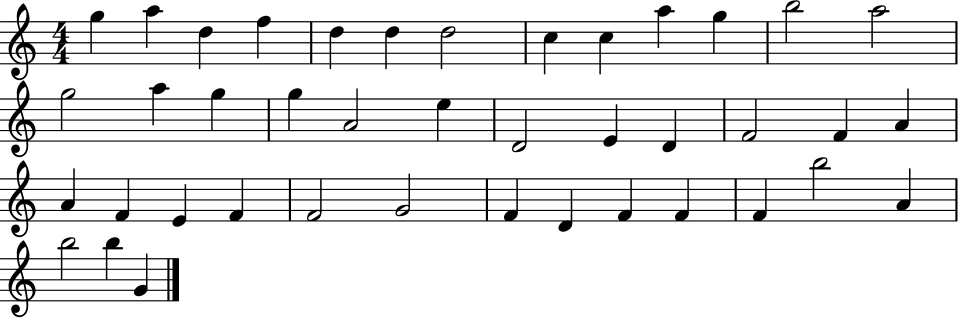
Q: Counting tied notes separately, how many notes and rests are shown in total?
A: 41